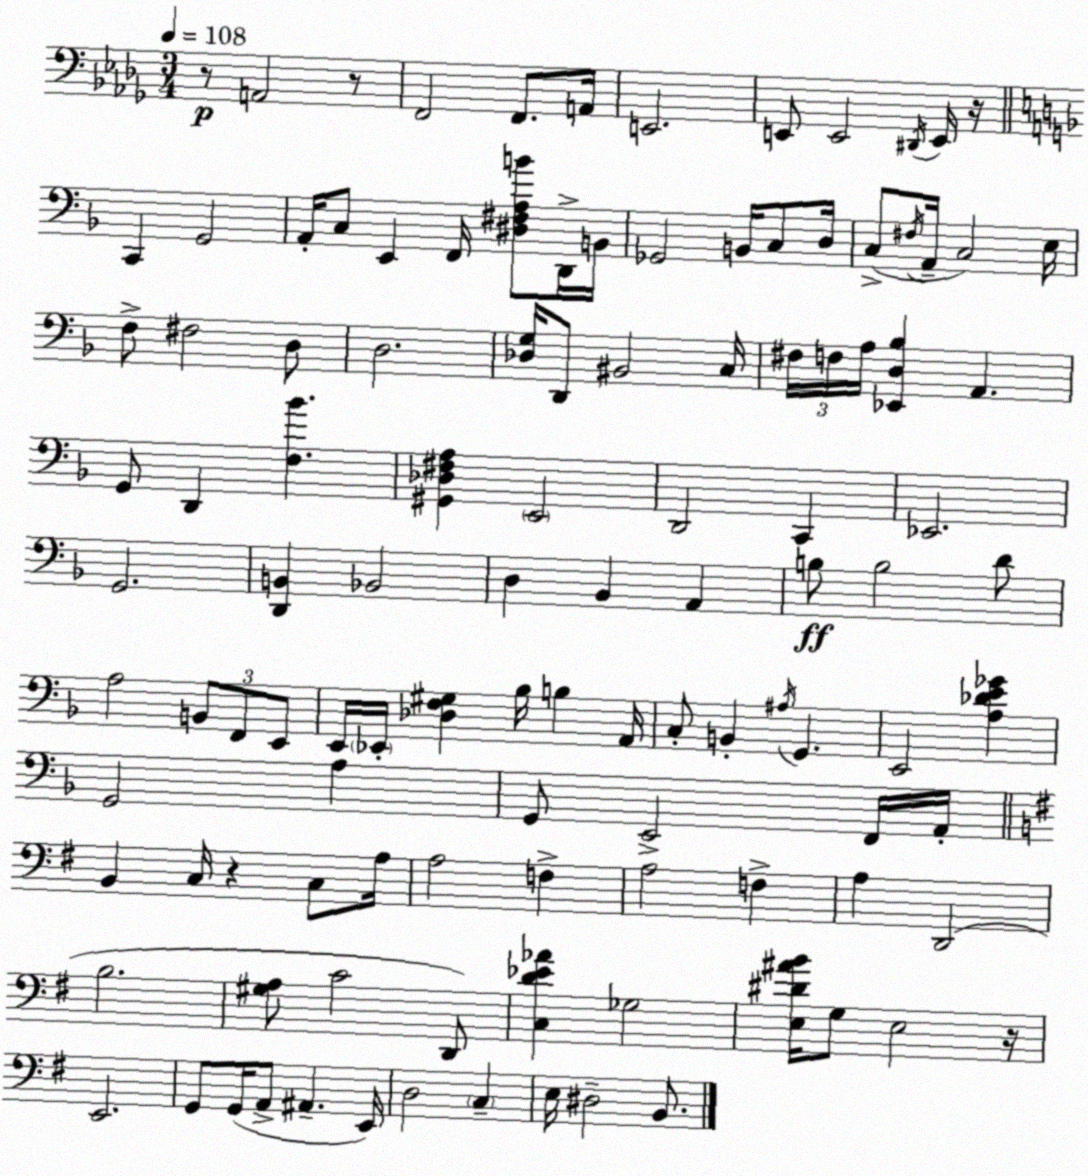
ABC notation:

X:1
T:
M:3/4
L:1/8
Q:1/4=108
K:Bbm clef=bass
!p!z =A,,4 z | F,,4 F,,3/2 =A,,/2 | =E,,6 | =E,, =E,,4 {/^D,,/2} =E,,/2 z/2 ||
K:F clef=bass
C,,2 G,,4 | .A,,/2 C, E,,2 F,,/2 [^D,^F,A,=B] !accent!=D,,/2 =B,,/2 | _G,,4 =B,,/2 C, D,/2 | (!accent!C, {/^F,/2} !tenuto!A,,/2 C,4) E,/2 |
!accent!F, ^F,4 D, | D,6 | [_D,G,]/2 =D,, ^B,,4 C,/2 | (3^F,/2 =F,/2 A,/2 [_E,,D,B,]2 A,,3 |
G,, D,,2 [F,B]3 | [^G,,_D,^F,A,]2 E,,4 | D,,4 C,,2 | _E,,6 |
G,,6 | [D,,=B,,]2 _B,,4 | D,2 B,,2 A,,2 | !ff!=B, =B,4 D |
A,4 (3=B,, F,, E,, | E,,/2 ._E,,/2 [_D,F,^G,]2 B,/2 =B,2 A,,/2 | .C, .=B,,2 {/^A,/2} G,,3 | E,,4 [A,_DE_G]2 |
G,,4 A,2 | G,, !accent!E,,4 F,,/2 .A,,/2 ||
K:G clef=bass
B,,2 C,/2 z2 C, A,/2 | A,4 !accent!=F,2 | A,4 !accent!=F,2 | A,2 (D,,4 |
B,6 | [^G,A,] C4 D,,) | [C,D_E_A]2 _G,4 | [E,^D^AB]/2 G, E,4 z/2 |
E,,6 | G,, (G,,/2 !accent!A,, !tenuto!^A,,3 E,,/2) | D,4 !tenuto!C,2 | E,/2 !tenuto!^D,4 B,,3/2 |]